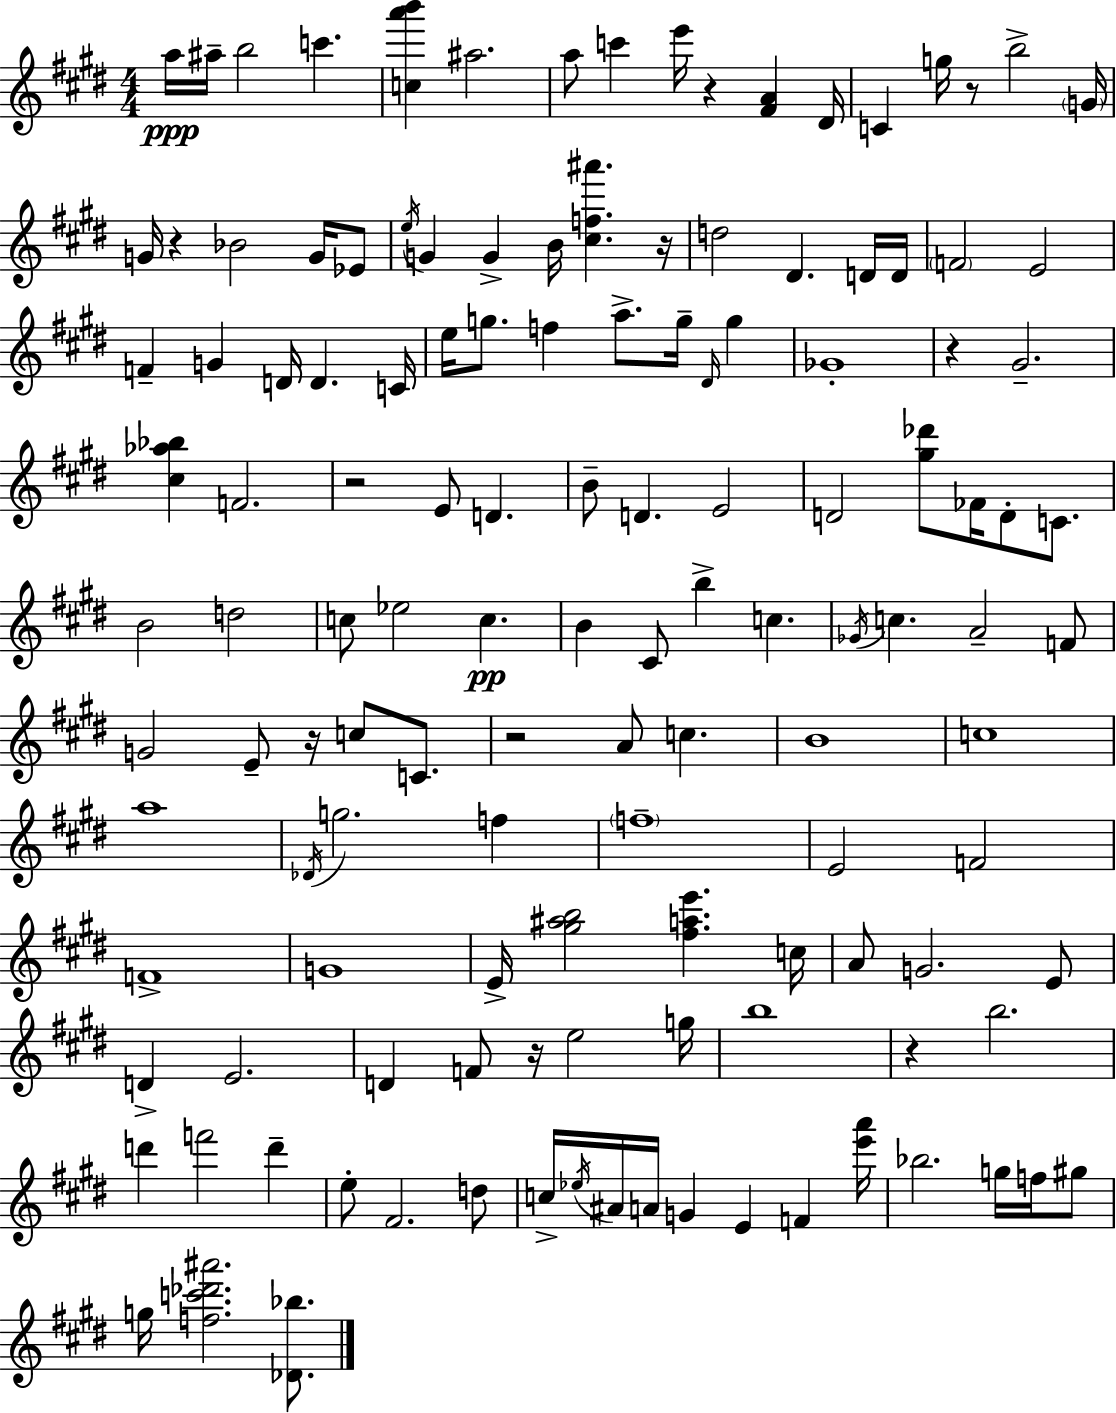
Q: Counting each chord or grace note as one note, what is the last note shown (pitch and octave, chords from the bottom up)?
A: [Db4,Bb5]